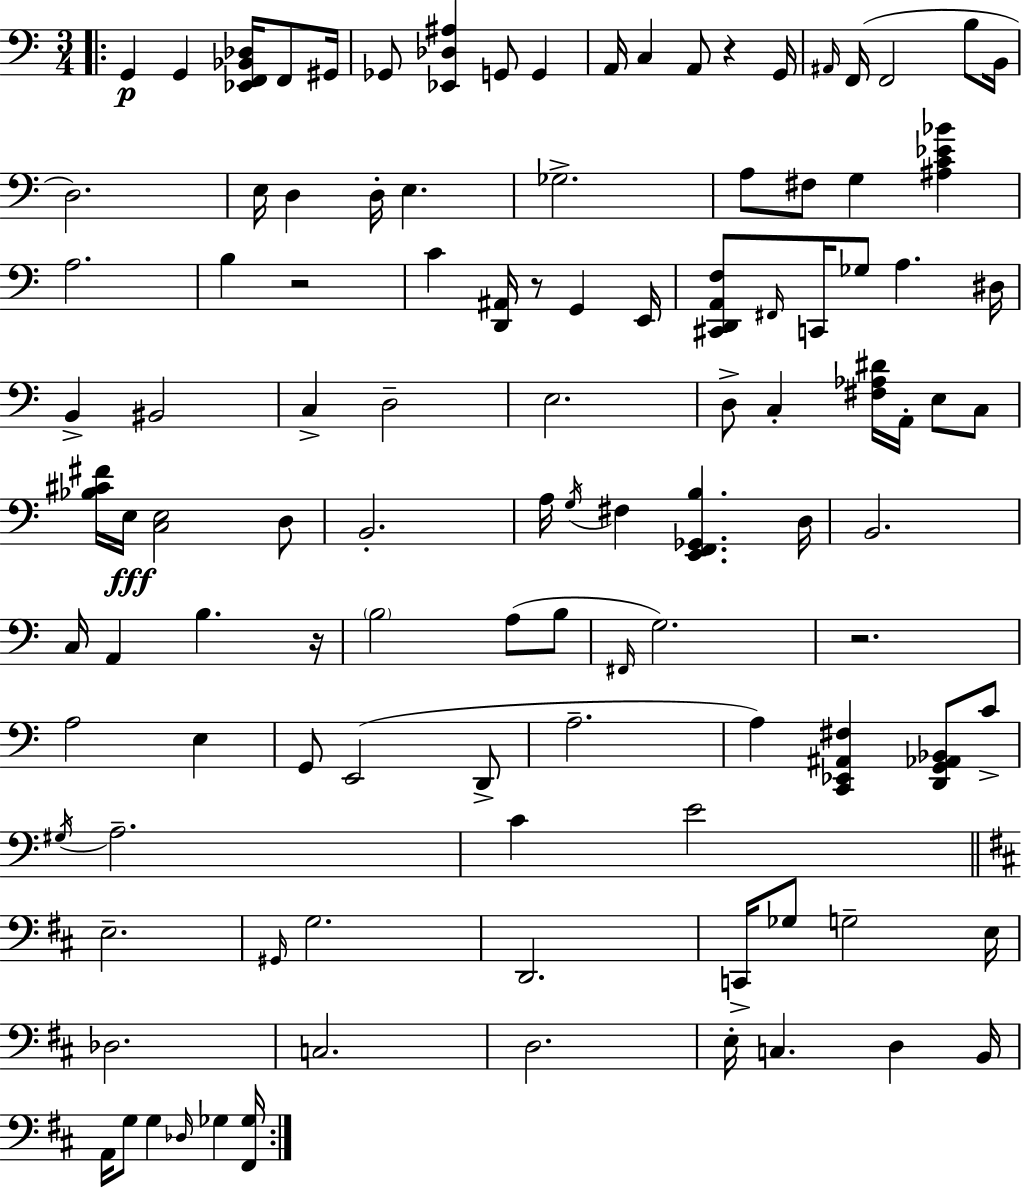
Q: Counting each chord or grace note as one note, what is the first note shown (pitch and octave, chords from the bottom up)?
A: G2